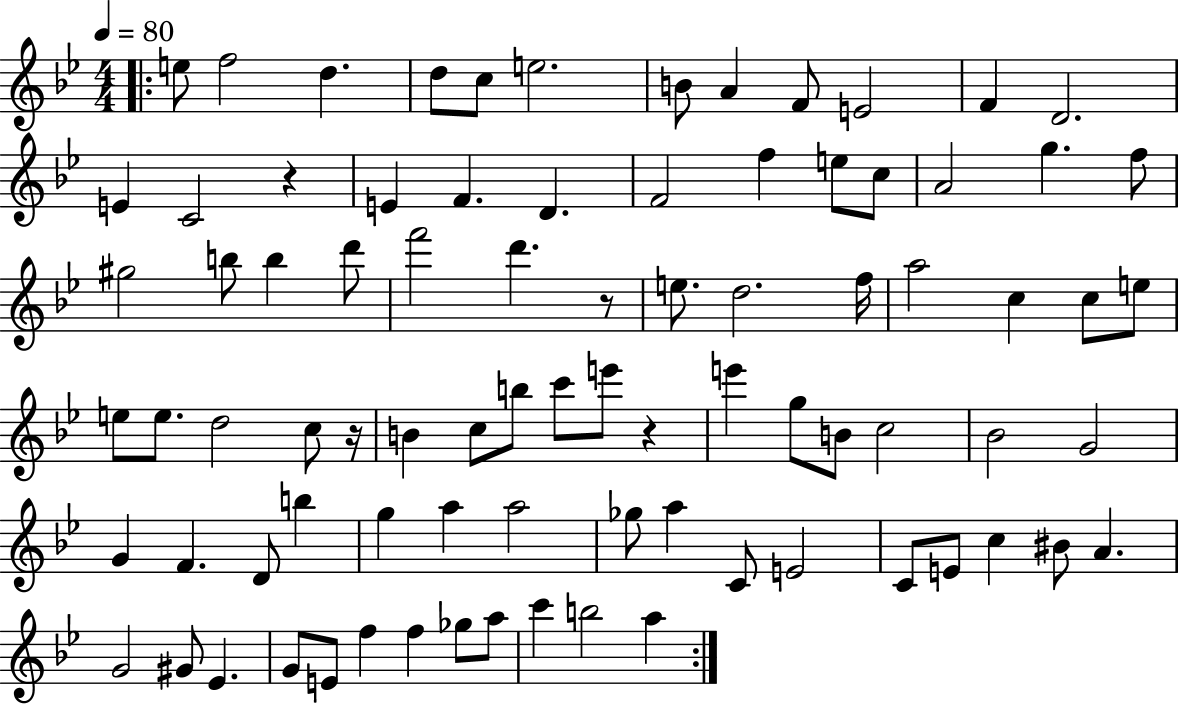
{
  \clef treble
  \numericTimeSignature
  \time 4/4
  \key bes \major
  \tempo 4 = 80
  \repeat volta 2 { \bar ".|:" e''8 f''2 d''4. | d''8 c''8 e''2. | b'8 a'4 f'8 e'2 | f'4 d'2. | \break e'4 c'2 r4 | e'4 f'4. d'4. | f'2 f''4 e''8 c''8 | a'2 g''4. f''8 | \break gis''2 b''8 b''4 d'''8 | f'''2 d'''4. r8 | e''8. d''2. f''16 | a''2 c''4 c''8 e''8 | \break e''8 e''8. d''2 c''8 r16 | b'4 c''8 b''8 c'''8 e'''8 r4 | e'''4 g''8 b'8 c''2 | bes'2 g'2 | \break g'4 f'4. d'8 b''4 | g''4 a''4 a''2 | ges''8 a''4 c'8 e'2 | c'8 e'8 c''4 bis'8 a'4. | \break g'2 gis'8 ees'4. | g'8 e'8 f''4 f''4 ges''8 a''8 | c'''4 b''2 a''4 | }
}